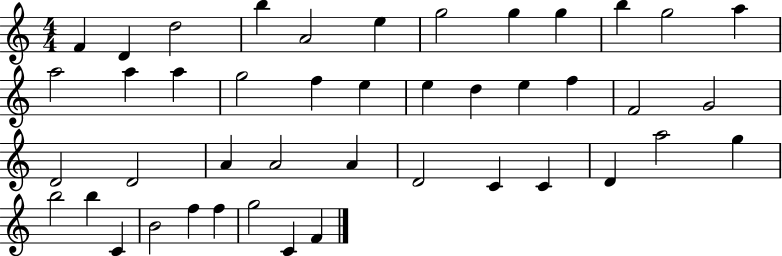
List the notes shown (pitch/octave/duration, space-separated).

F4/q D4/q D5/h B5/q A4/h E5/q G5/h G5/q G5/q B5/q G5/h A5/q A5/h A5/q A5/q G5/h F5/q E5/q E5/q D5/q E5/q F5/q F4/h G4/h D4/h D4/h A4/q A4/h A4/q D4/h C4/q C4/q D4/q A5/h G5/q B5/h B5/q C4/q B4/h F5/q F5/q G5/h C4/q F4/q